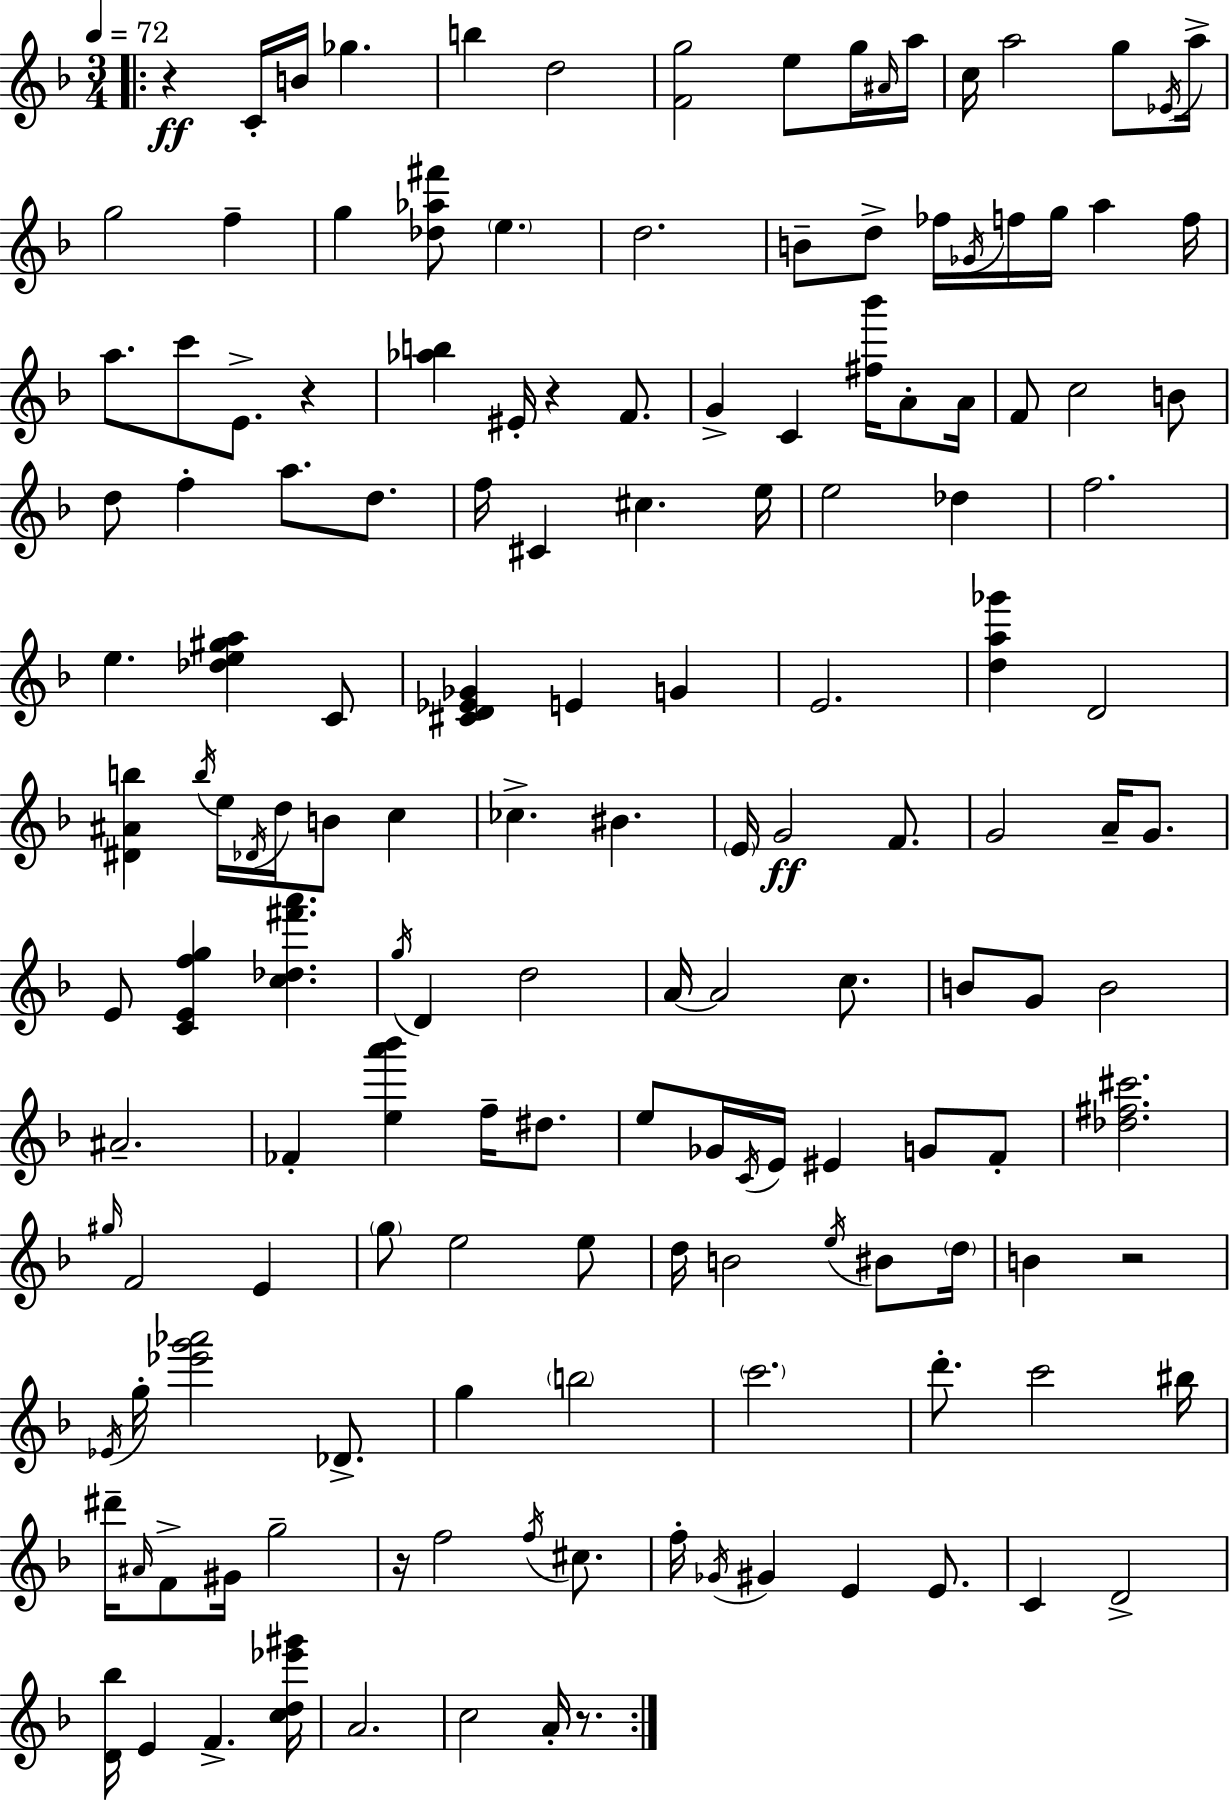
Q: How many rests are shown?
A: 6